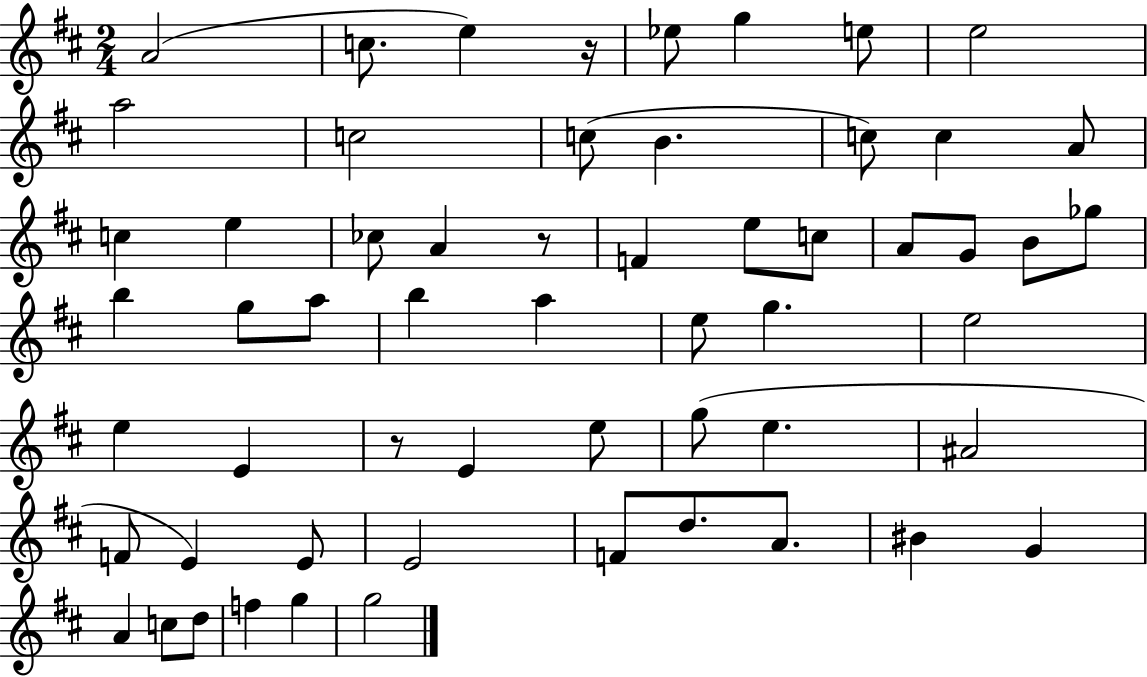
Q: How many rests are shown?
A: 3